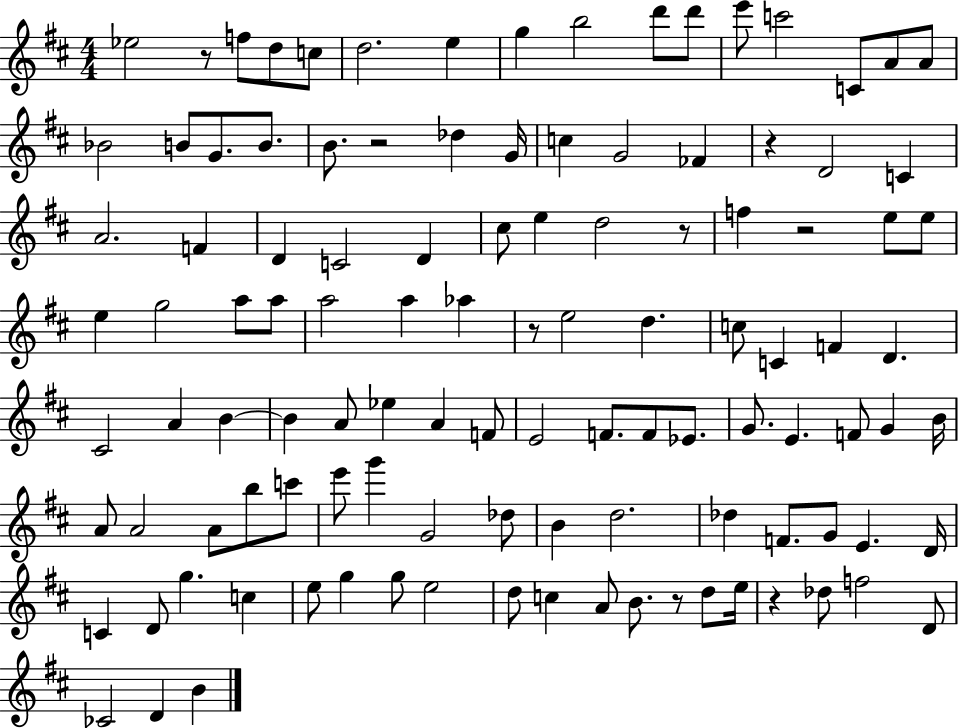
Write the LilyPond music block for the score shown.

{
  \clef treble
  \numericTimeSignature
  \time 4/4
  \key d \major
  ees''2 r8 f''8 d''8 c''8 | d''2. e''4 | g''4 b''2 d'''8 d'''8 | e'''8 c'''2 c'8 a'8 a'8 | \break bes'2 b'8 g'8. b'8. | b'8. r2 des''4 g'16 | c''4 g'2 fes'4 | r4 d'2 c'4 | \break a'2. f'4 | d'4 c'2 d'4 | cis''8 e''4 d''2 r8 | f''4 r2 e''8 e''8 | \break e''4 g''2 a''8 a''8 | a''2 a''4 aes''4 | r8 e''2 d''4. | c''8 c'4 f'4 d'4. | \break cis'2 a'4 b'4~ | b'4 a'8 ees''4 a'4 f'8 | e'2 f'8. f'8 ees'8. | g'8. e'4. f'8 g'4 b'16 | \break a'8 a'2 a'8 b''8 c'''8 | e'''8 g'''4 g'2 des''8 | b'4 d''2. | des''4 f'8. g'8 e'4. d'16 | \break c'4 d'8 g''4. c''4 | e''8 g''4 g''8 e''2 | d''8 c''4 a'8 b'8. r8 d''8 e''16 | r4 des''8 f''2 d'8 | \break ces'2 d'4 b'4 | \bar "|."
}